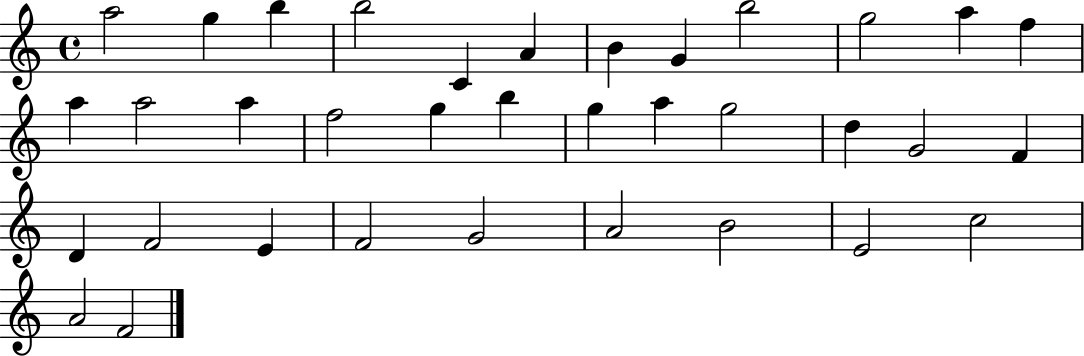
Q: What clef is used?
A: treble